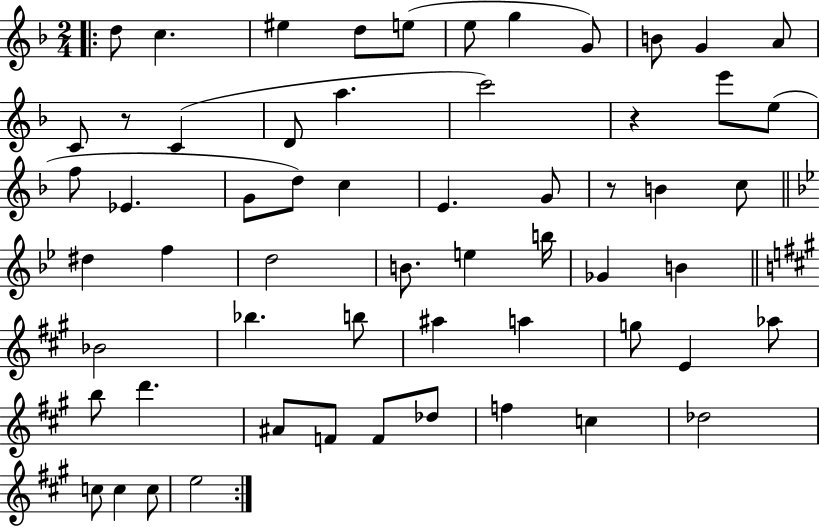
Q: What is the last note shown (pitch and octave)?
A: E5